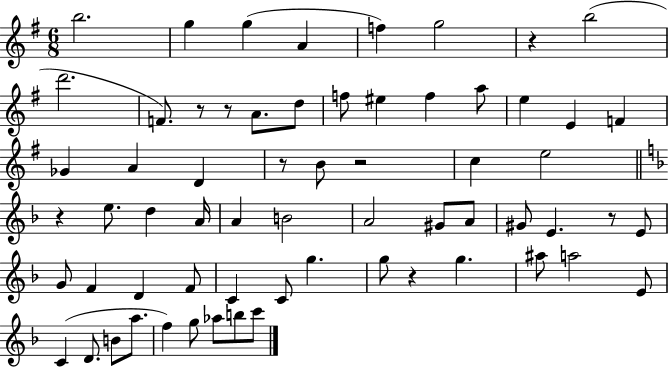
B5/h. G5/q G5/q A4/q F5/q G5/h R/q B5/h D6/h. F4/e. R/e R/e A4/e. D5/e F5/e E#5/q F5/q A5/e E5/q E4/q F4/q Gb4/q A4/q D4/q R/e B4/e R/h C5/q E5/h R/q E5/e. D5/q A4/s A4/q B4/h A4/h G#4/e A4/e G#4/e E4/q. R/e E4/e G4/e F4/q D4/q F4/e C4/q C4/e G5/q. G5/e R/q G5/q. A#5/e A5/h E4/e C4/q D4/e. B4/e A5/e. F5/q G5/e Ab5/e B5/e C6/e